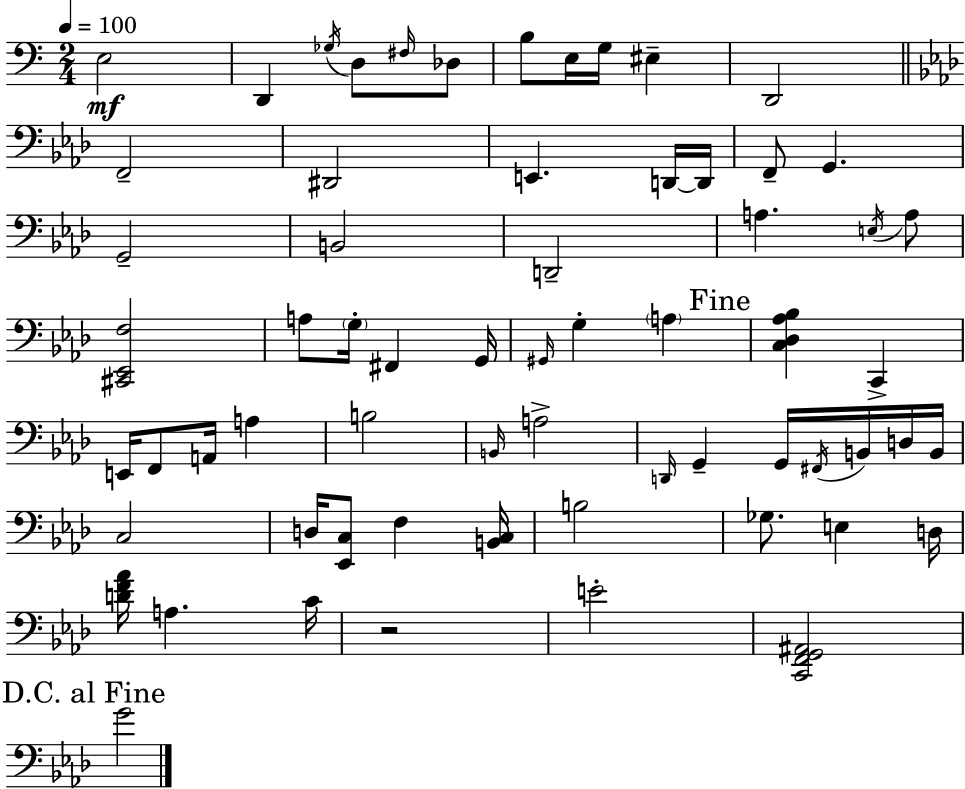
X:1
T:
M:2/4
L:1/8
Q:1/4=100
K:Am clef=bass
!mf!E,4 | D,,2 {/_G,/2} D, {^F,/2} _D, | B, E,/2 G,/2 !tenuto!^E,2 | D,,4 ||
K:Ab clef=bass
!tenuto!F,,4 | ^D,,4 | =E,,3 =D,,/2- =D,,/2 | !tenuto!F,, G,,3 |
!tenuto!G,,4 | =B,,4 | !tenuto!=D,,4 | =A,3 {/=E,/2} =A, |
[^C,,E,,F,]4 | =A, .G,/2 ^F,,2 G,,/2 | {^G,,/2} .=G,2 =A,2 "^Fine"| [C,D,A,B,]2 !accent!C,,2 |
=E,,/2 F,, =A,,/2 =A,2 | =B,4 | {=B,,/2} !accent!=A,4 | {=D,,/2} !tenuto!G,,2 G,,/2 {/^F,,/2} =B,,/2 =D,/2 =B,,/2 |
C,4 | =D,/2 [E,,C,] F,2 [=B,,C,]/2 | =B,4 | _G,3/2 =E,2 =D,/2 |
[=DFA]/2 =A,3 C/2 | z4 | .=E4 | [C,,F,,G,,^A,,]4 |
G4 "^D.C. al Fine"|]